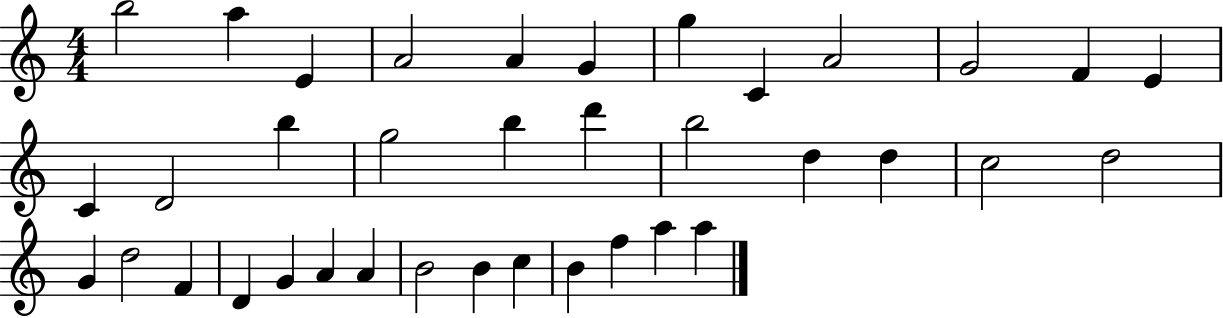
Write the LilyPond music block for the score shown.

{
  \clef treble
  \numericTimeSignature
  \time 4/4
  \key c \major
  b''2 a''4 e'4 | a'2 a'4 g'4 | g''4 c'4 a'2 | g'2 f'4 e'4 | \break c'4 d'2 b''4 | g''2 b''4 d'''4 | b''2 d''4 d''4 | c''2 d''2 | \break g'4 d''2 f'4 | d'4 g'4 a'4 a'4 | b'2 b'4 c''4 | b'4 f''4 a''4 a''4 | \break \bar "|."
}